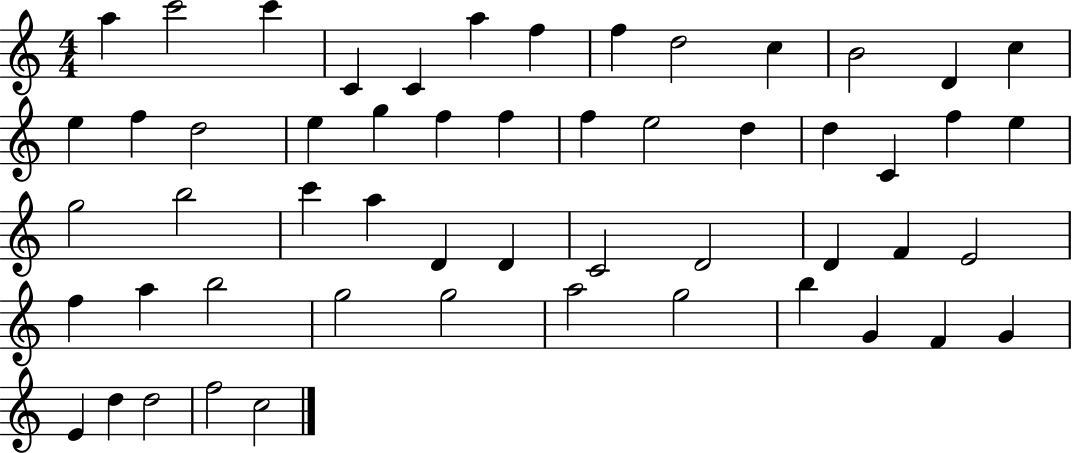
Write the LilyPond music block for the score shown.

{
  \clef treble
  \numericTimeSignature
  \time 4/4
  \key c \major
  a''4 c'''2 c'''4 | c'4 c'4 a''4 f''4 | f''4 d''2 c''4 | b'2 d'4 c''4 | \break e''4 f''4 d''2 | e''4 g''4 f''4 f''4 | f''4 e''2 d''4 | d''4 c'4 f''4 e''4 | \break g''2 b''2 | c'''4 a''4 d'4 d'4 | c'2 d'2 | d'4 f'4 e'2 | \break f''4 a''4 b''2 | g''2 g''2 | a''2 g''2 | b''4 g'4 f'4 g'4 | \break e'4 d''4 d''2 | f''2 c''2 | \bar "|."
}